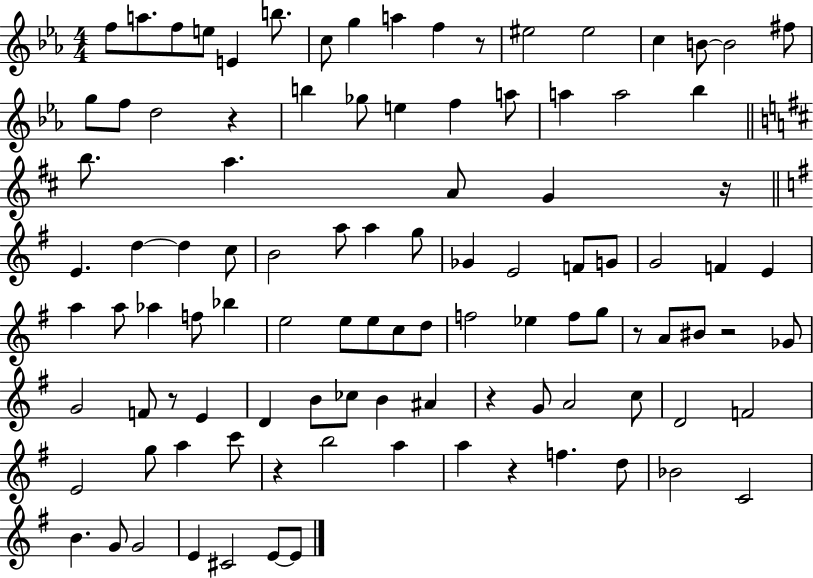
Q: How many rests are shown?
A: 9